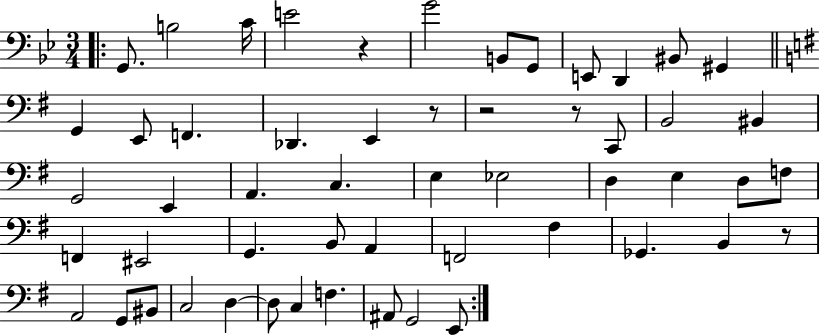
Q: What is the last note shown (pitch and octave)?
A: E2